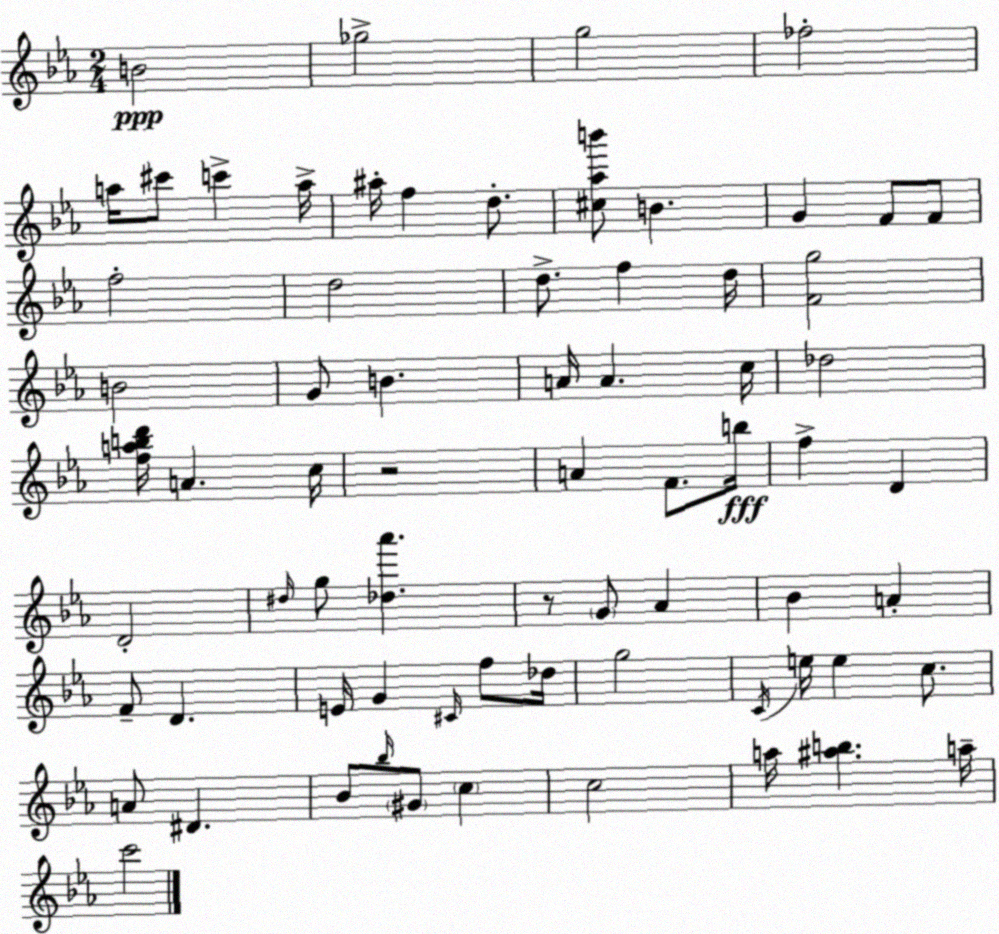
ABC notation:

X:1
T:
M:2/4
L:1/8
K:Eb
!ppp!=B4 | !accent!_g4 | g4 | ._f4 |
=a/2 ^c' !accent!=c'2 !accent!=a/2 | .^a/2 f2 .d3/2 | [^ca=b'] =B3 | G2 F F |
.f4 | d4 | !accent!d3/2 f2 d/2 | [Fg]4 |
=B4 | G =B3 | =A/2 =A3 c/2 | _d4 |
[f=a=bd']/2 =A3 c/2 | z4 | =A2 F3/2 !fff!=b/2 | !accent!f2 D2 |
.D4 | {^d/2} g [_da']3 | z G A2 | B2 .=A2 |
!tenuto!F D3 | =E/2 G2 {^C/2} f _d/2 | g4 | {/C/2} =e/2 =e2 c3/2 |
=A ^D3 | B {b/2} ^G c2 | c4 | =a/2 [^a=b]3 !tenuto!=a/2 |
c'4 |]